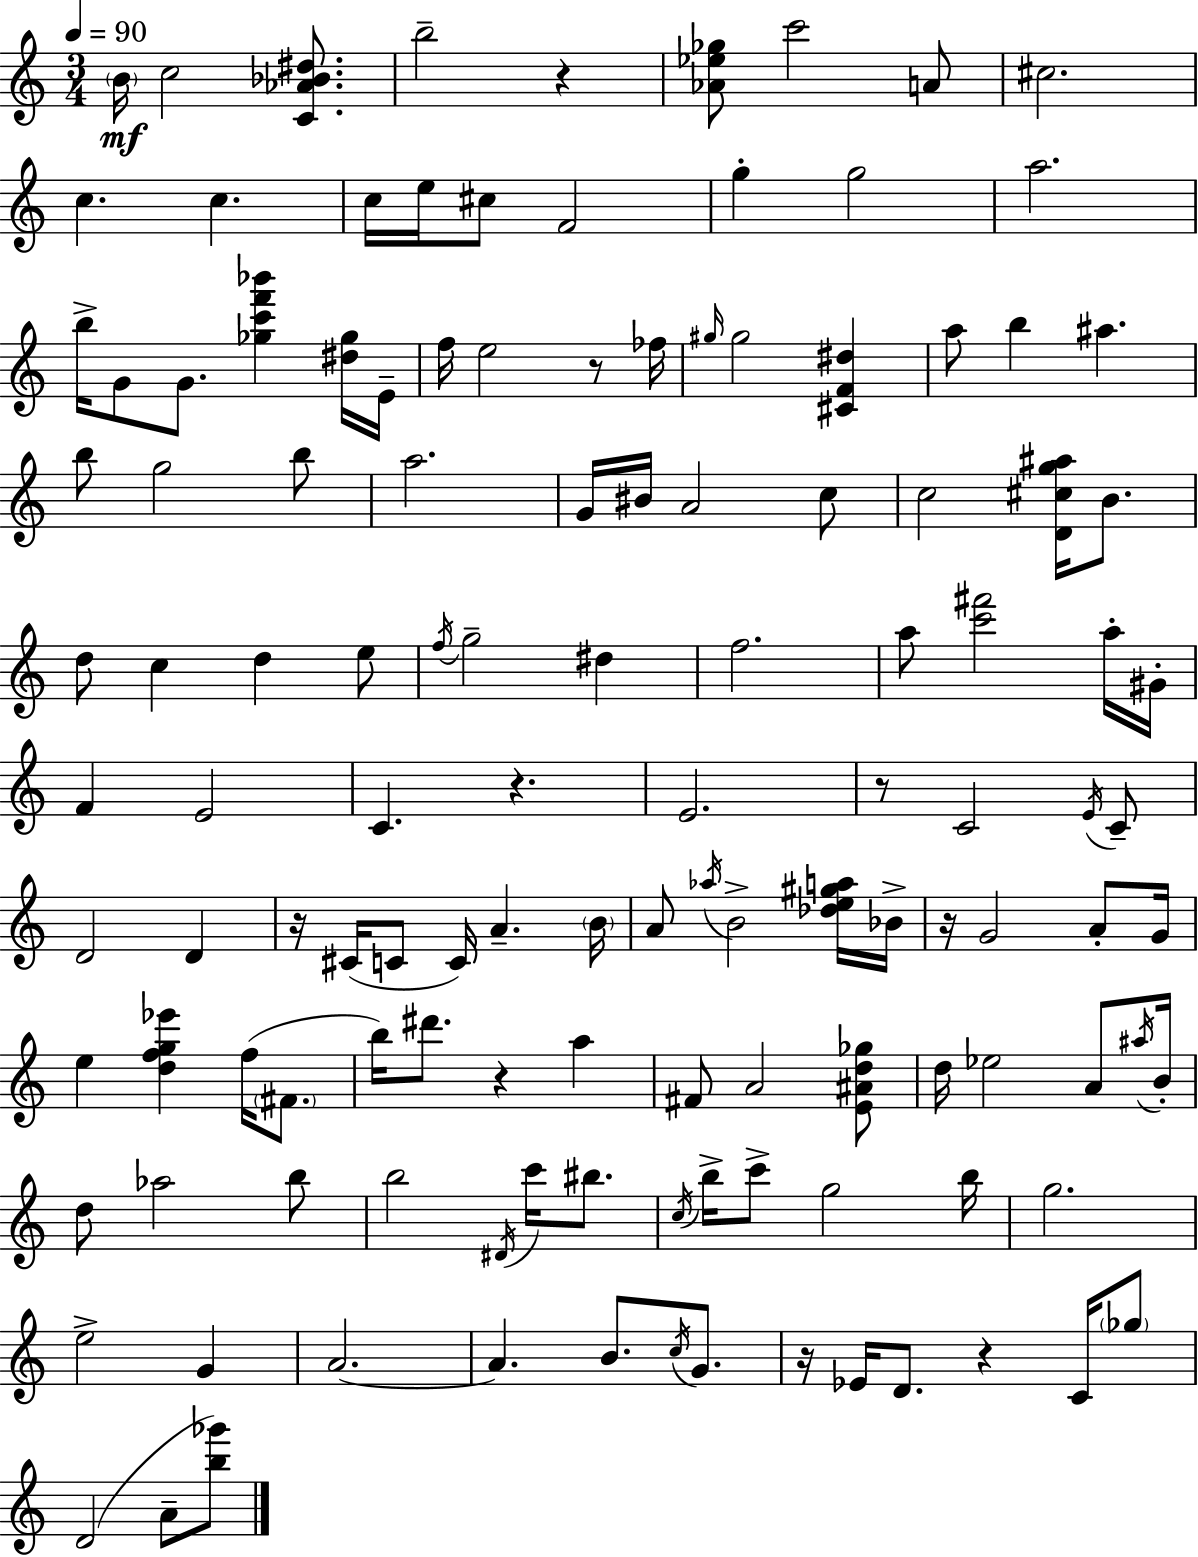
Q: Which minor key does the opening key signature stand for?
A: A minor